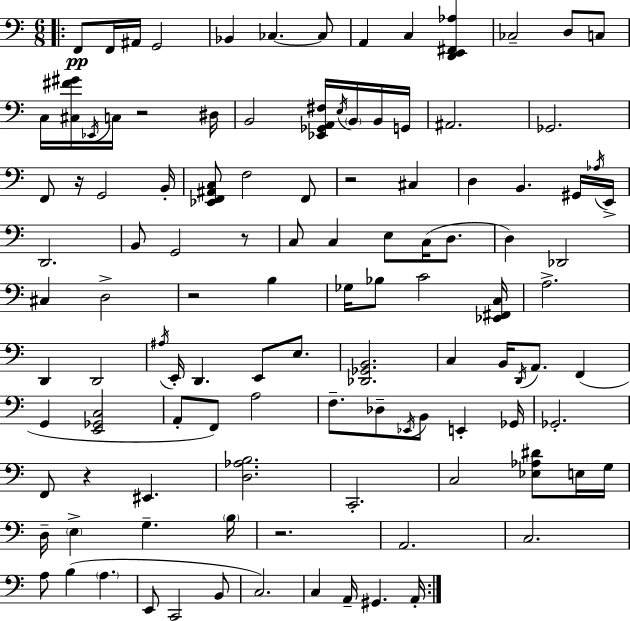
X:1
T:
M:6/8
L:1/8
K:Am clef=bass
|: !pp!F,, F,,/2 ^A,,/2 G,,4 | _B,,2 _C,3- _C, | A,,2 C,2 [D,,E,,^F,,_A,]2 | !tenuto!_C,4 D, =C, |
C,/2 [^C,^F^G]/2 {/_E,,/2} =C,/2 z4 ^D,/2 | B,,4 [_E,,_G,,A,,^F,]/2 {/=E,/2} B,,/2 B,,/2 =G,,/2 | ^A,,6 | _G,,6 |
F,, z/2 G,,4 .B,,/2 | [_E,,F,,^A,,C,] F,4 F,, | z4 ^C,2 | D,2 B,,3 ^G,,/2 {/_A,/2} !accent!E,,/2 |
D,,6 | B,, G,,4 z | C, C,2 E, (C,/2 D,3/2 | D,2) _D,,4 |
^C,2 !accent!D,4 | z4 B,2 | _G,/2 _B, C4 [_E,,^F,,C,]/2 | !accent!A,6 |
D,,2 D,,4 | {/^A,/2} .E,,/2 D,,3 E,, E,3/2 | [_D,,_G,,B,,]6 | C,2 B,,/2 {/D,,/2} A,,3/2 (F,,2 |
G,,2 [E,,_G,,C,]4 | .A,, F,,) A,4 | !tenuto!F,3/2 !tenuto!_D, {/_E,,/2} B,, .=E,,2 _G,,/2 | ._G,,6 |
F,, z2 ^E,,3 | [D,_A,B,]6 | .C,,6 | C,4 [_E,_A,^D] =E,/2 G,/2 |
!tenuto!D,/2 !accent!E,2 !tenuto!G,3 B,/2 | z6 | A,,6 | C,6 |
A, (B,2 A,3 | E,, C,,4 B,, | C,6) | C,2 !tenuto!A,,/2 ^G,,3 .A,,/2 :|